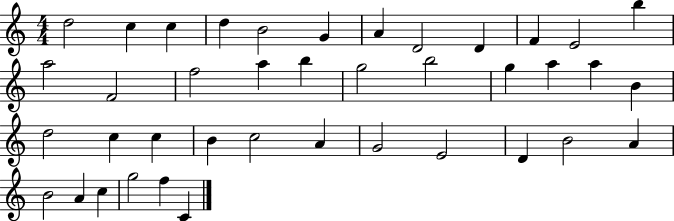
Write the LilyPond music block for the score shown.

{
  \clef treble
  \numericTimeSignature
  \time 4/4
  \key c \major
  d''2 c''4 c''4 | d''4 b'2 g'4 | a'4 d'2 d'4 | f'4 e'2 b''4 | \break a''2 f'2 | f''2 a''4 b''4 | g''2 b''2 | g''4 a''4 a''4 b'4 | \break d''2 c''4 c''4 | b'4 c''2 a'4 | g'2 e'2 | d'4 b'2 a'4 | \break b'2 a'4 c''4 | g''2 f''4 c'4 | \bar "|."
}